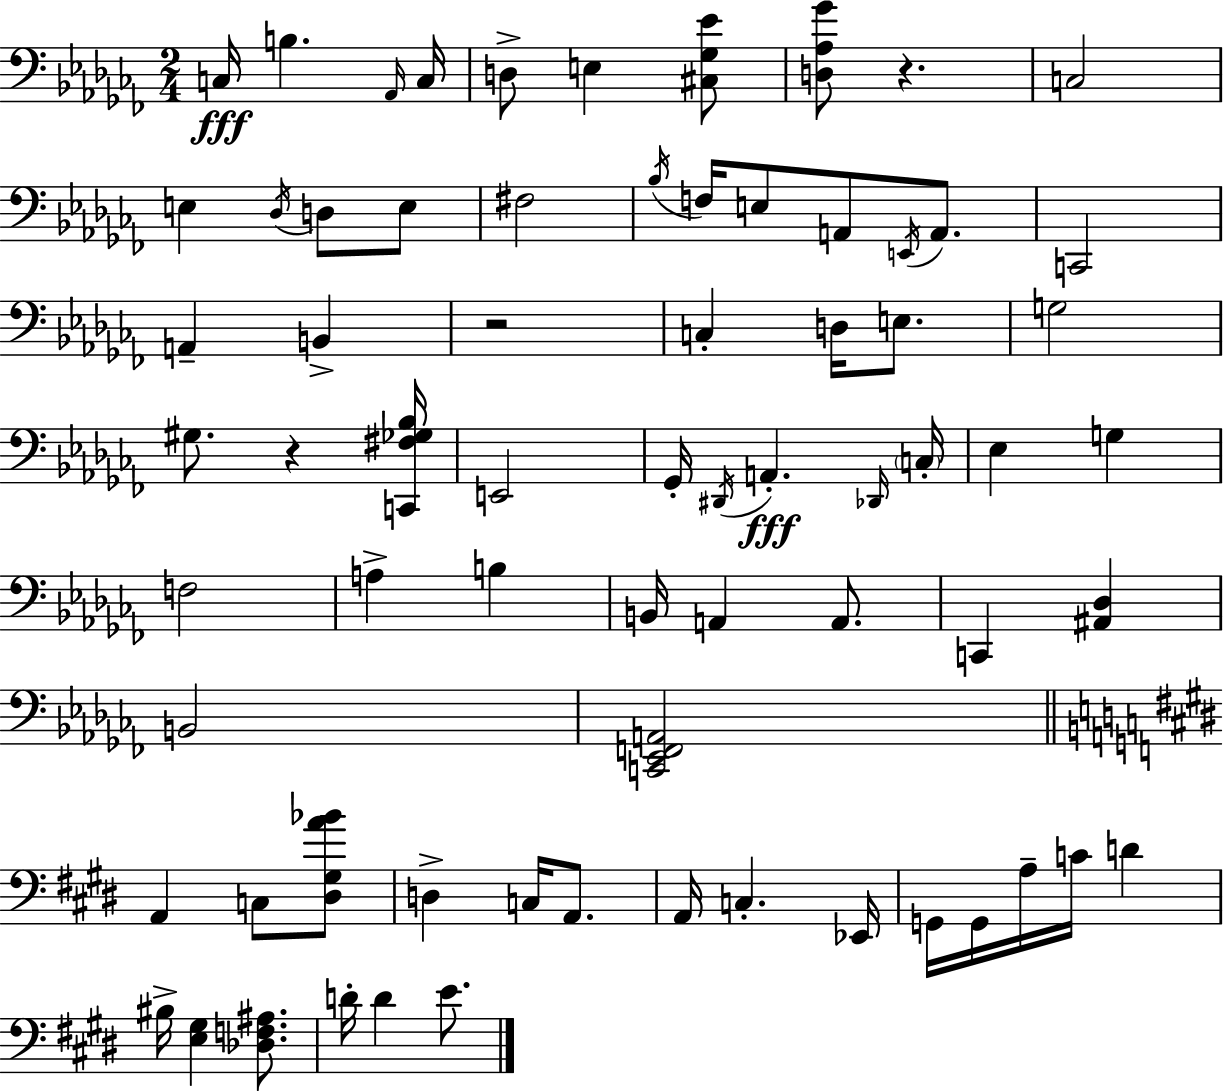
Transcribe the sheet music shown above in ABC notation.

X:1
T:
M:2/4
L:1/8
K:Abm clef=bass
!fff!=C,/2 =B,3 {A,,/2} =C,/2 | !accent!=D, =E,2 [^C,G,_E] | [=D,A,G] z3 | =C,4 |
=E,2 {/D,/2} =D, =E, | ^F,4 | {/B,/2} =F,/2 =E, =A,, {/=E,,/2} =A,,3/2 | =C,,4 |
!tenuto!=A,,2 !accent!=B,,2 | z4 | .=C,2 =D,/2 =E,3/2 | =G,4 |
^G,3/2 z2 [=C,,^F,_G,B,]/2 | =E,,4 | .G,,/2 {/^D,,/2} !fff!.=A,,3 {_D,,/2} .=C,/2 | E,2 =G,2 |
=F,4 | !accent!=A,2 =B,2 | =B,,/2 =A,,2 =A,,3/2 | =C,,2 [^A,,D,]2 |
=B,,4 | [=C,,E,,=F,,=A,,]4 ||
K:E clef=bass
A,,2 =C, [D,G,A_B] | !accent!=D,2 =C,/2 A,,3/2 | A,,/2 .=C,3 _E,,/2 | =G,,/2 =G,,/2 !tenuto!A,/2 =C/2 =D2 |
!accent!^B,/2 [E,G,]2 [_D,=F,^A,]3/2 | .=D/2 =D2 E3/2 |]